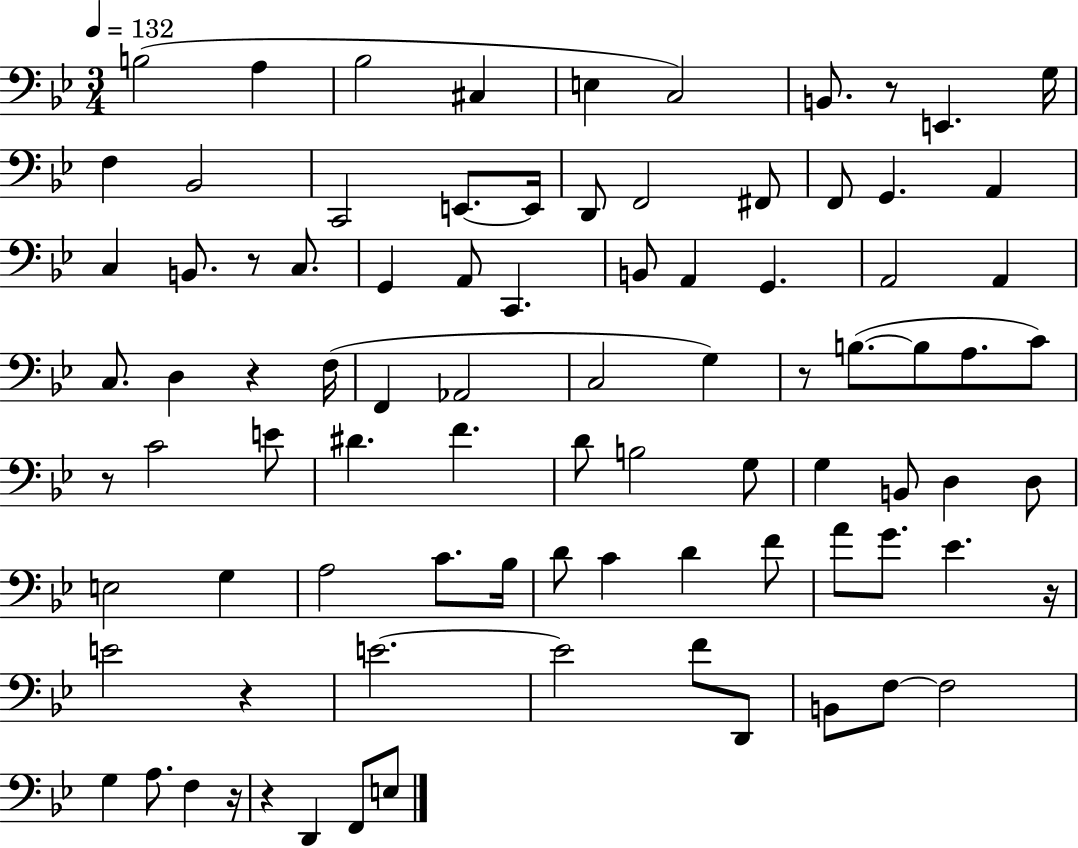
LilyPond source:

{
  \clef bass
  \numericTimeSignature
  \time 3/4
  \key bes \major
  \tempo 4 = 132
  b2( a4 | bes2 cis4 | e4 c2) | b,8. r8 e,4. g16 | \break f4 bes,2 | c,2 e,8.~ e,16 | d,8 f,2 fis,8 | f,8 g,4. a,4 | \break c4 b,8. r8 c8. | g,4 a,8 c,4. | b,8 a,4 g,4. | a,2 a,4 | \break c8. d4 r4 f16( | f,4 aes,2 | c2 g4) | r8 b8.~( b8 a8. c'8) | \break r8 c'2 e'8 | dis'4. f'4. | d'8 b2 g8 | g4 b,8 d4 d8 | \break e2 g4 | a2 c'8. bes16 | d'8 c'4 d'4 f'8 | a'8 g'8. ees'4. r16 | \break e'2 r4 | e'2.~ | e'2 f'8 d,8 | b,8 f8~ f2 | \break g4 a8. f4 r16 | r4 d,4 f,8 e8 | \bar "|."
}